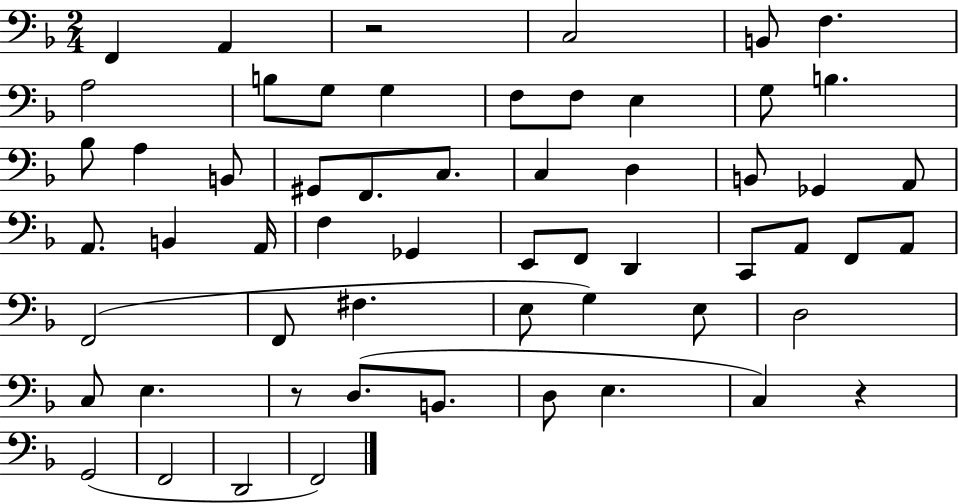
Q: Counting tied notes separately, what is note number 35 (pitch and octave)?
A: A2